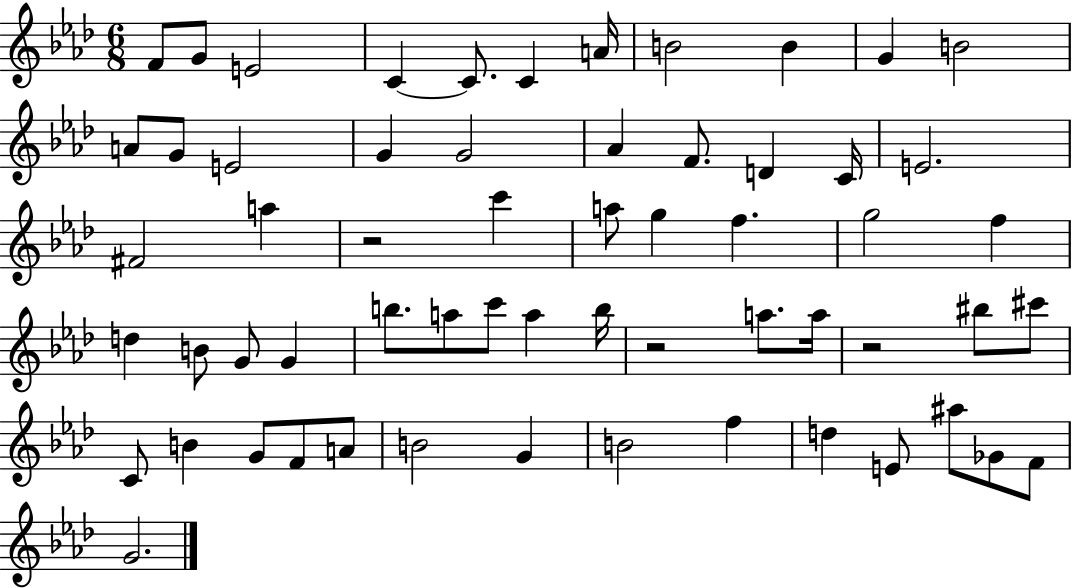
F4/e G4/e E4/h C4/q C4/e. C4/q A4/s B4/h B4/q G4/q B4/h A4/e G4/e E4/h G4/q G4/h Ab4/q F4/e. D4/q C4/s E4/h. F#4/h A5/q R/h C6/q A5/e G5/q F5/q. G5/h F5/q D5/q B4/e G4/e G4/q B5/e. A5/e C6/e A5/q B5/s R/h A5/e. A5/s R/h B#5/e C#6/e C4/e B4/q G4/e F4/e A4/e B4/h G4/q B4/h F5/q D5/q E4/e A#5/e Gb4/e F4/e G4/h.